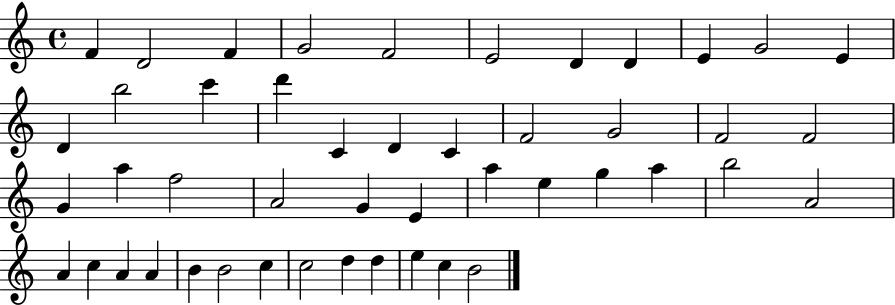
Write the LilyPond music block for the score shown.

{
  \clef treble
  \time 4/4
  \defaultTimeSignature
  \key c \major
  f'4 d'2 f'4 | g'2 f'2 | e'2 d'4 d'4 | e'4 g'2 e'4 | \break d'4 b''2 c'''4 | d'''4 c'4 d'4 c'4 | f'2 g'2 | f'2 f'2 | \break g'4 a''4 f''2 | a'2 g'4 e'4 | a''4 e''4 g''4 a''4 | b''2 a'2 | \break a'4 c''4 a'4 a'4 | b'4 b'2 c''4 | c''2 d''4 d''4 | e''4 c''4 b'2 | \break \bar "|."
}